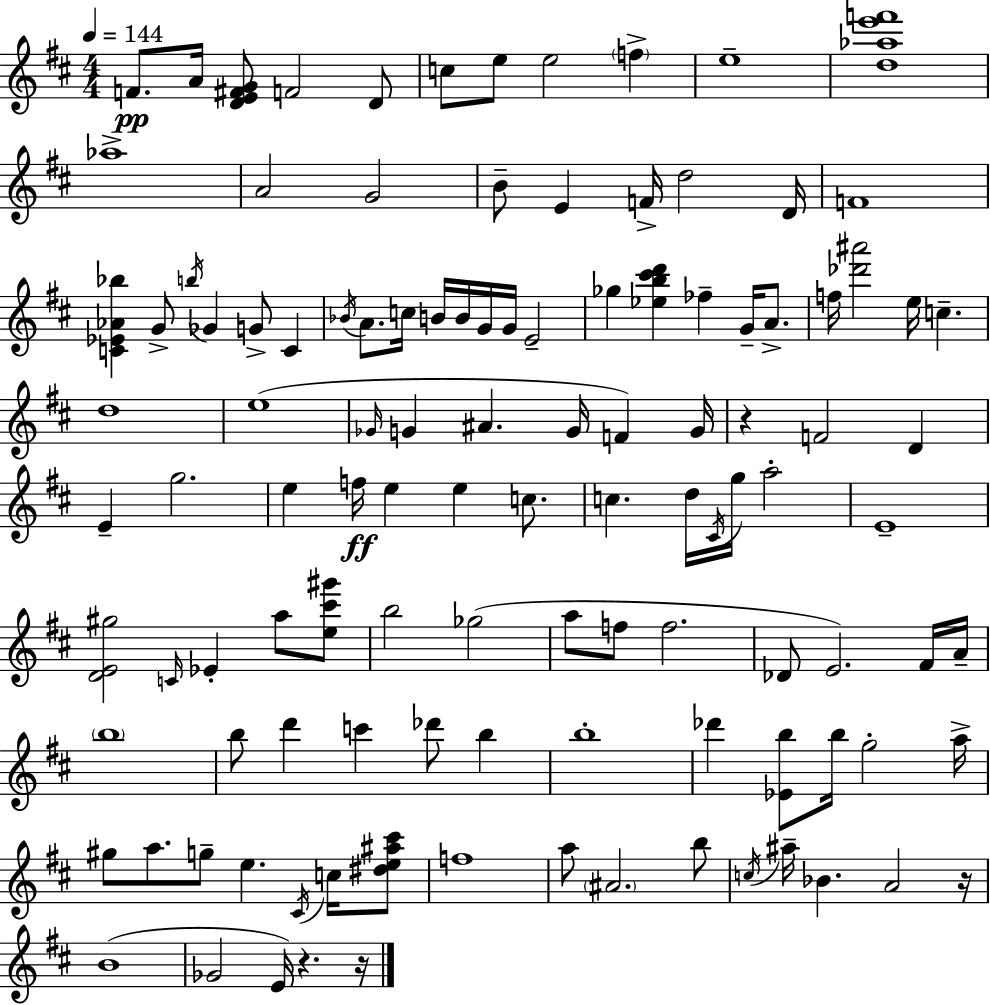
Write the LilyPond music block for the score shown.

{
  \clef treble
  \numericTimeSignature
  \time 4/4
  \key d \major
  \tempo 4 = 144
  f'8.\pp a'16 <d' e' fis' g'>8 f'2 d'8 | c''8 e''8 e''2 \parenthesize f''4-> | e''1-- | <d'' aes'' e''' f'''>1 | \break aes''1-> | a'2 g'2 | b'8-- e'4 f'16-> d''2 d'16 | f'1 | \break <c' ees' aes' bes''>4 g'8-> \acciaccatura { b''16 } ges'4 g'8-> c'4 | \acciaccatura { bes'16 } a'8. c''16 b'16 b'16 g'16 g'16 e'2-- | ges''4 <ees'' b'' cis''' d'''>4 fes''4-- g'16-- a'8.-> | f''16 <des''' ais'''>2 e''16 c''4.-- | \break d''1 | e''1( | \grace { ges'16 } g'4 ais'4. g'16 f'4) g'16 | r4 f'2 d'4 | \break e'4-- g''2. | e''4 f''16\ff e''4 e''4 c''8. | c''4. d''16 \acciaccatura { cis'16 } g''16 a''2-. | e'1-- | \break <d' e' gis''>2 \grace { c'16 } ees'4-. a''8 <e'' cis''' gis'''>8 | b''2 ges''2( | a''8 f''8 f''2. | des'8 e'2.) fis'16 a'16-- | \break \parenthesize b''1 | b''8 d'''4 c'''4 des'''8 b''4 | b''1-. | des'''4 <ees' b''>8 b''16 g''2-. a''16-> | \break gis''8 a''8. g''8-- e''4. \acciaccatura { cis'16 } c''16 <dis'' e'' ais'' cis'''>8 | f''1 | a''8 \parenthesize ais'2. b''8 | \acciaccatura { c''16 } ais''16-- bes'4. a'2 r16 | \break b'1( | ges'2 e'16) r4. r16 | \bar "|."
}